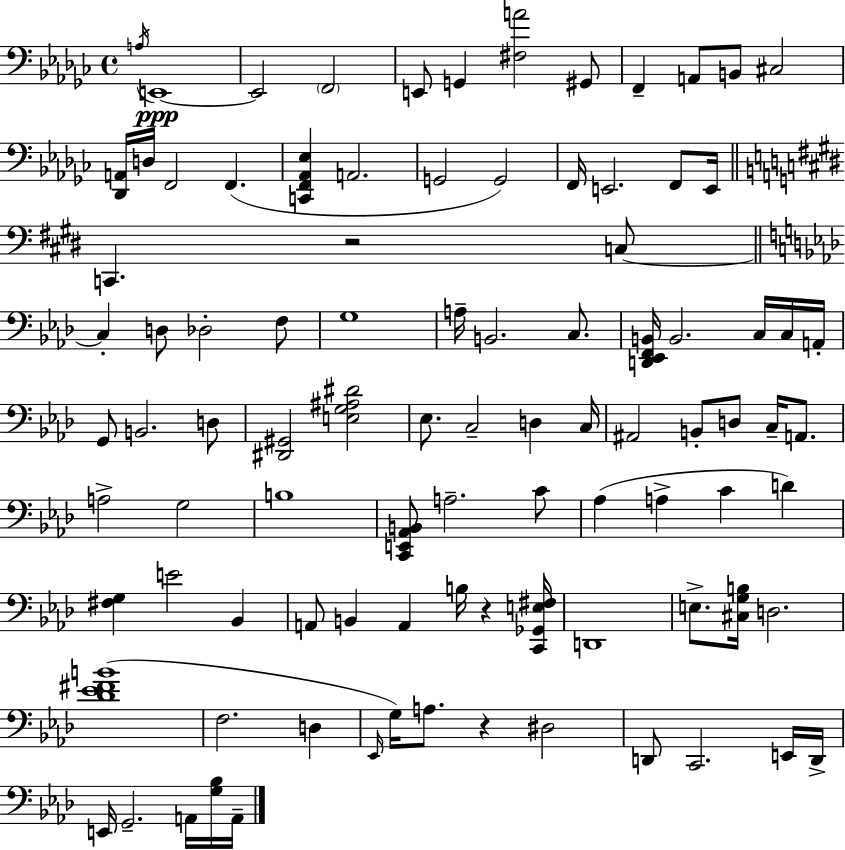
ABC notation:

X:1
T:
M:C
L:1/8
K:Ebm clef=bass
{/=A,/2} !ppp!=E,,8- | =E,,4 F,,4 | =E,, =G,,2 [^F,=A]4 ^G,, | !tenuto!F,,2 =A,, =B,, ^C,4 |
[D,,=A,,]/2 =D,/2 F,,4 (F,,3 | [=C,,F,,A,,E,]2 =A,,6 | =G,,4 =G,,4) | F,,/2 =E,,6 F,, =E,,/2 ||
K:E clef=bass
=C,,3 z4 =C,- ||
K:Fm clef=bass
.C,2 =D, ._D,4 F, | G,8 | !tenuto!=A,/2 =B,,6 C,3/2 | [=D,,E,,F,,=B,,]/2 =B,,6 C,/2 C,/2 .=A,,/2 |
G,, =B,,6 =D, | [^D,,^G,,]4 [=E,=G,^A,^D]4 | E,3/2 !tenuto!C,4 =D,2 C,/2 | ^A,,4 .=B,, =D, !tenuto!C,/2 =A,,3/2 |
!accent!=A,4 G,4 | =B,8 | [C,,=E,,A,,=B,,] !tenuto!=A,6 C | (A,2 !accent!=A,2 C2 =D2) |
[^F,G,]2 =E4 B,,2 | =A,, =B,,2 =A,,2 =B,/2 z2 [C,,_G,,=E,^F,]/2 | =D,,8 | !accent!=E,3/2 [^C,G,=B,]/2 =D,6 |
([DE^F=B]8 | F,6 =D,2 | {E,,/2} G,/2) =A,3/2 z2 ^D,4 | =D,, C,,6 =E,,/2 !accent!=D,,/2 |
=E,,/2 !tenuto!G,,6 =A,,/2 [G,B,]/2 !tenuto!=A,,/2 |]